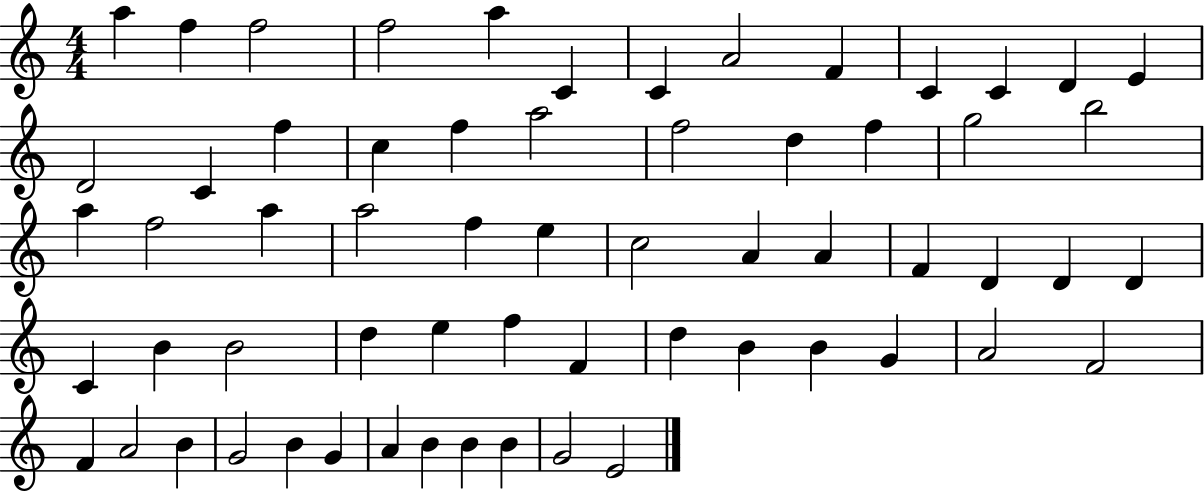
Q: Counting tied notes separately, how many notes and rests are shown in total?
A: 62